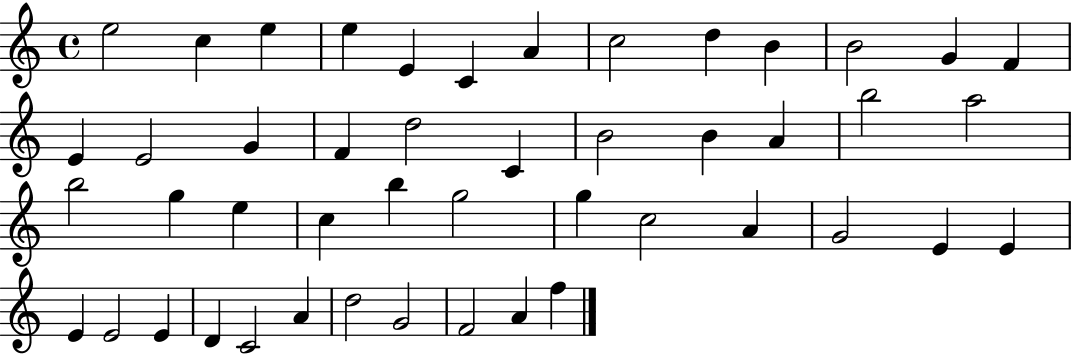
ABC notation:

X:1
T:
M:C
L:1/8
K:C
e4 c2 e2 | e2 E2 C2 A2 | c4 d2 B2 | B4 G2 F2 |
E2 E4 G2 | F2 d4 C2 | B4 B2 A2 | b4 a4 |
b4 g2 e2 | c2 b2 g4 | g2 c4 A2 | G4 E2 E2 |
E2 E4 E2 | D2 C4 A2 | d4 G4 | F4 A2 f2 |]